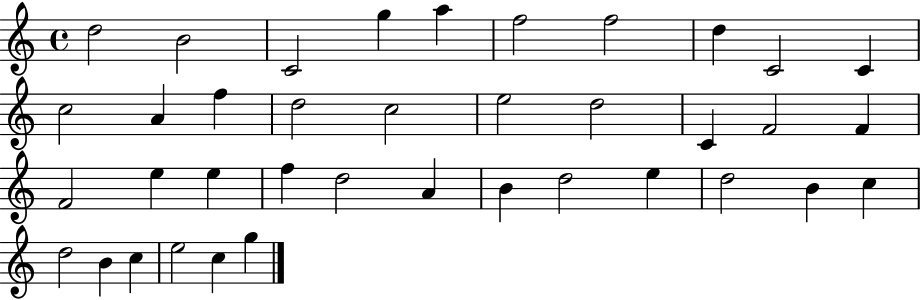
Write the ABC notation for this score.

X:1
T:
M:C
L:1/8
K:C
d4 B4 | C4 g2 a2 | f4 f4 | d2 C4 C2 |
c4 A2 f2 | d4 c4 | e4 d4 | C2 F4 F2 |
F4 e2 e2 | f2 d4 A2 | B2 d4 e2 | d4 B2 c2 |
d4 B2 c2 | e4 c2 g2 |]